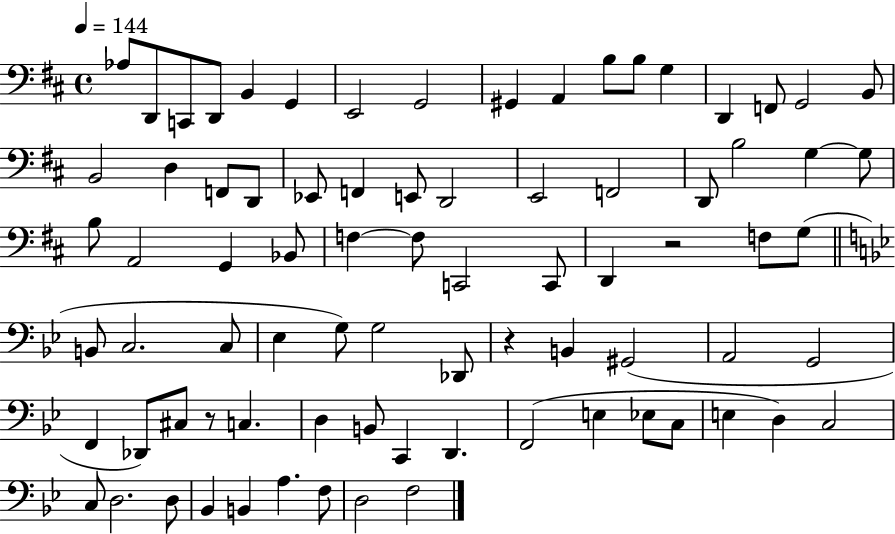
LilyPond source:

{
  \clef bass
  \time 4/4
  \defaultTimeSignature
  \key d \major
  \tempo 4 = 144
  aes8 d,8 c,8 d,8 b,4 g,4 | e,2 g,2 | gis,4 a,4 b8 b8 g4 | d,4 f,8 g,2 b,8 | \break b,2 d4 f,8 d,8 | ees,8 f,4 e,8 d,2 | e,2 f,2 | d,8 b2 g4~ g8 | \break b8 a,2 g,4 bes,8 | f4~ f8 c,2 c,8 | d,4 r2 f8 g8( | \bar "||" \break \key bes \major b,8 c2. c8 | ees4 g8) g2 des,8 | r4 b,4 gis,2( | a,2 g,2 | \break f,4 des,8) cis8 r8 c4. | d4 b,8 c,4 d,4. | f,2( e4 ees8 c8 | e4 d4) c2 | \break c8 d2. d8 | bes,4 b,4 a4. f8 | d2 f2 | \bar "|."
}